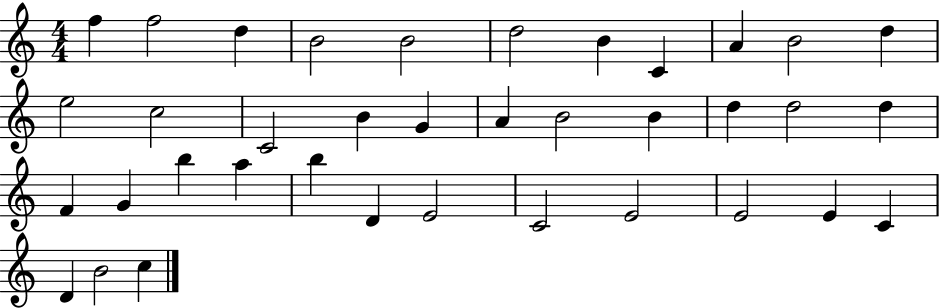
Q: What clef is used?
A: treble